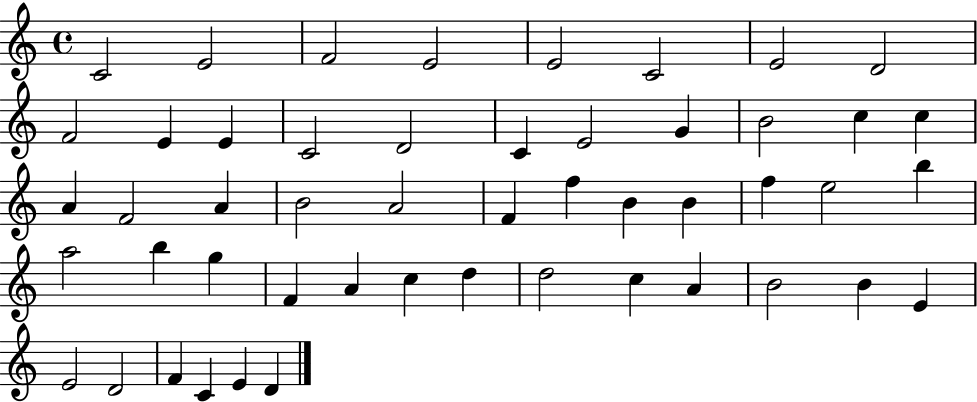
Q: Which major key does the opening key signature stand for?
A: C major